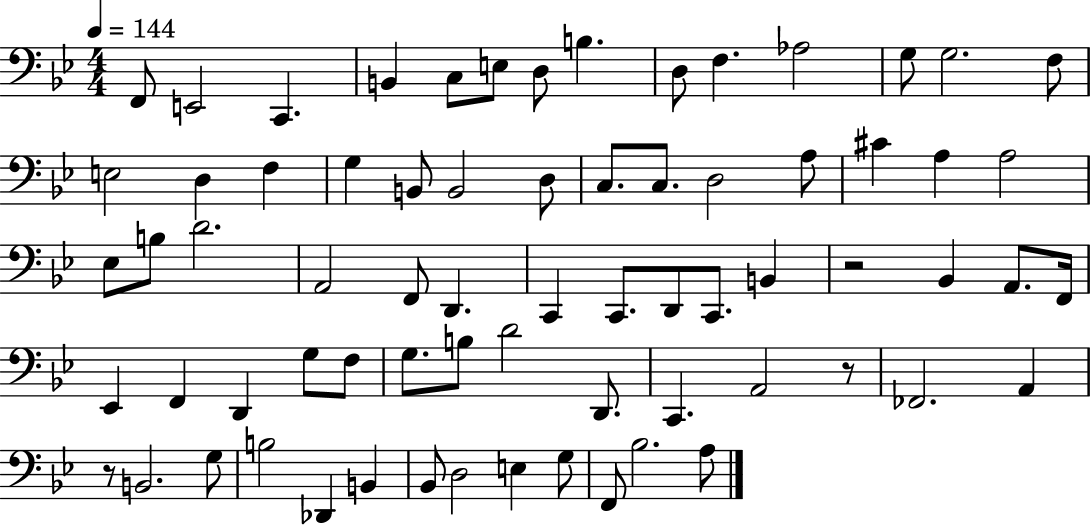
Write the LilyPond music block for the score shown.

{
  \clef bass
  \numericTimeSignature
  \time 4/4
  \key bes \major
  \tempo 4 = 144
  f,8 e,2 c,4. | b,4 c8 e8 d8 b4. | d8 f4. aes2 | g8 g2. f8 | \break e2 d4 f4 | g4 b,8 b,2 d8 | c8. c8. d2 a8 | cis'4 a4 a2 | \break ees8 b8 d'2. | a,2 f,8 d,4. | c,4 c,8. d,8 c,8. b,4 | r2 bes,4 a,8. f,16 | \break ees,4 f,4 d,4 g8 f8 | g8. b8 d'2 d,8. | c,4. a,2 r8 | fes,2. a,4 | \break r8 b,2. g8 | b2 des,4 b,4 | bes,8 d2 e4 g8 | f,8 bes2. a8 | \break \bar "|."
}